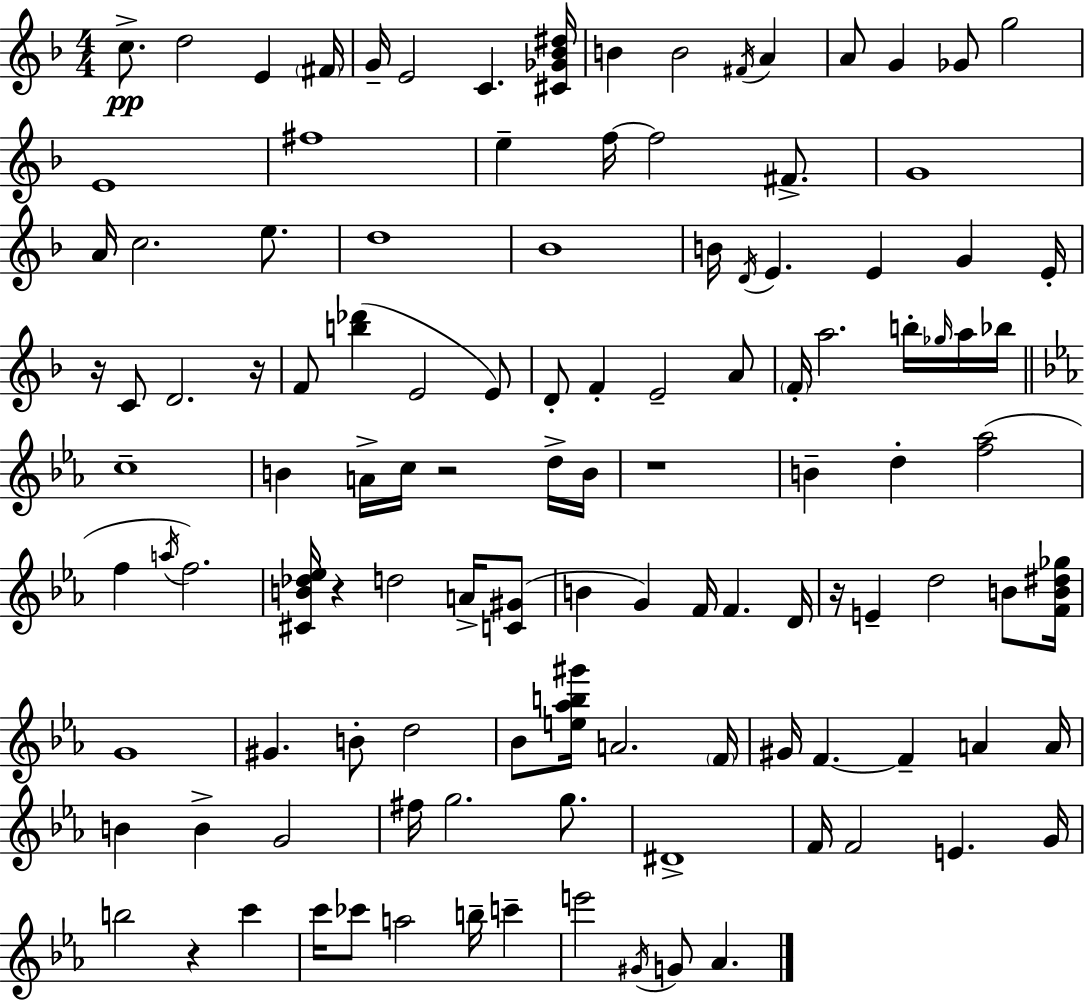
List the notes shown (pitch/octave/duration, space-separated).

C5/e. D5/h E4/q F#4/s G4/s E4/h C4/q. [C#4,Gb4,Bb4,D#5]/s B4/q B4/h {F#4/s} A4/q A4/e G4/q Gb4/e G5/h E4/w F#5/w E5/q F5/s F5/h F#4/e. G4/w A4/s C5/h. E5/e. D5/w Bb4/w B4/s {D4/s} E4/q. E4/q G4/q E4/s R/s C4/e D4/h. R/s F4/e [B5,Db6]/q E4/h E4/e D4/e F4/q E4/h A4/e F4/s A5/h. B5/s {Gb5/s} A5/s Bb5/s C5/w B4/q A4/s C5/s R/h D5/s B4/s R/w B4/q D5/q [F5,Ab5]/h F5/q {A5/s} F5/h. [C#4,B4,Db5,Eb5]/s R/q D5/h A4/s [C4,G#4]/e B4/q G4/q F4/s F4/q. D4/s R/s E4/q D5/h B4/e [F4,B4,D#5,Gb5]/s G4/w G#4/q. B4/e D5/h Bb4/e [E5,Ab5,B5,G#6]/s A4/h. F4/s G#4/s F4/q. F4/q A4/q A4/s B4/q B4/q G4/h F#5/s G5/h. G5/e. D#4/w F4/s F4/h E4/q. G4/s B5/h R/q C6/q C6/s Cb6/e A5/h B5/s C6/q E6/h {G#4/s} G4/e Ab4/q.